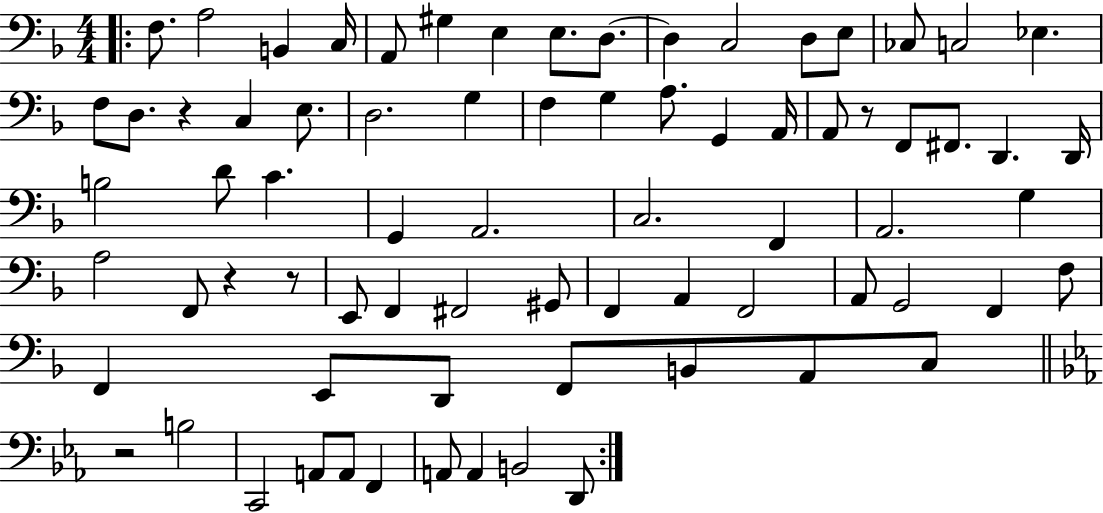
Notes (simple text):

F3/e. A3/h B2/q C3/s A2/e G#3/q E3/q E3/e. D3/e. D3/q C3/h D3/e E3/e Cb3/e C3/h Eb3/q. F3/e D3/e. R/q C3/q E3/e. D3/h. G3/q F3/q G3/q A3/e. G2/q A2/s A2/e R/e F2/e F#2/e. D2/q. D2/s B3/h D4/e C4/q. G2/q A2/h. C3/h. F2/q A2/h. G3/q A3/h F2/e R/q R/e E2/e F2/q F#2/h G#2/e F2/q A2/q F2/h A2/e G2/h F2/q F3/e F2/q E2/e D2/e F2/e B2/e A2/e C3/e R/h B3/h C2/h A2/e A2/e F2/q A2/e A2/q B2/h D2/e